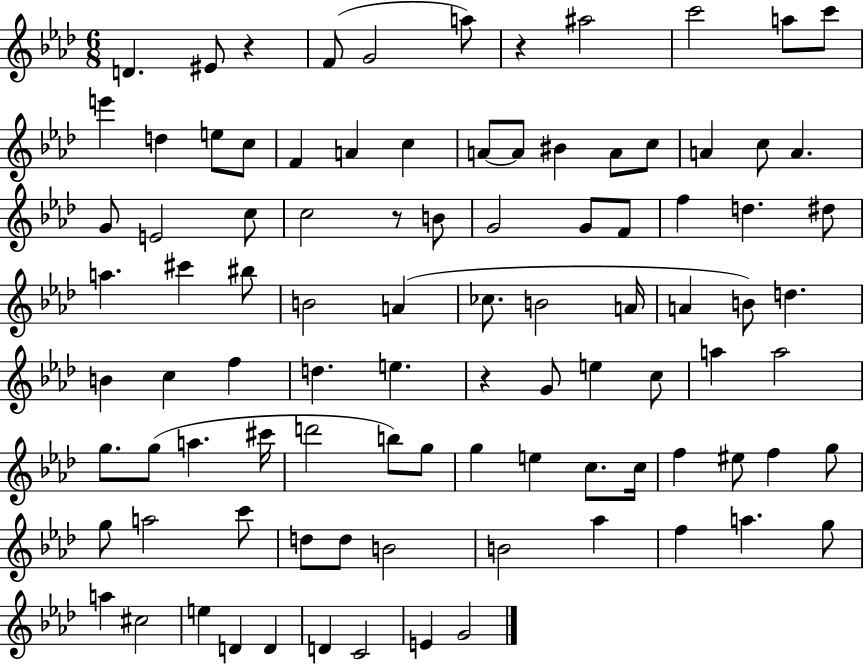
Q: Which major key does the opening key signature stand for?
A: Ab major